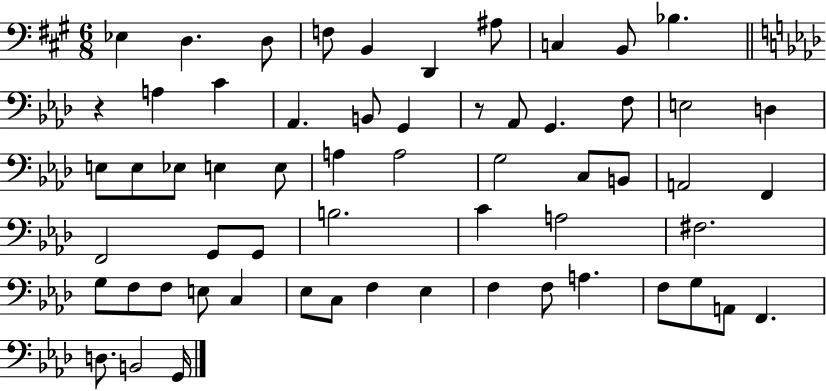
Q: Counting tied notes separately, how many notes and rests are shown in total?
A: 60